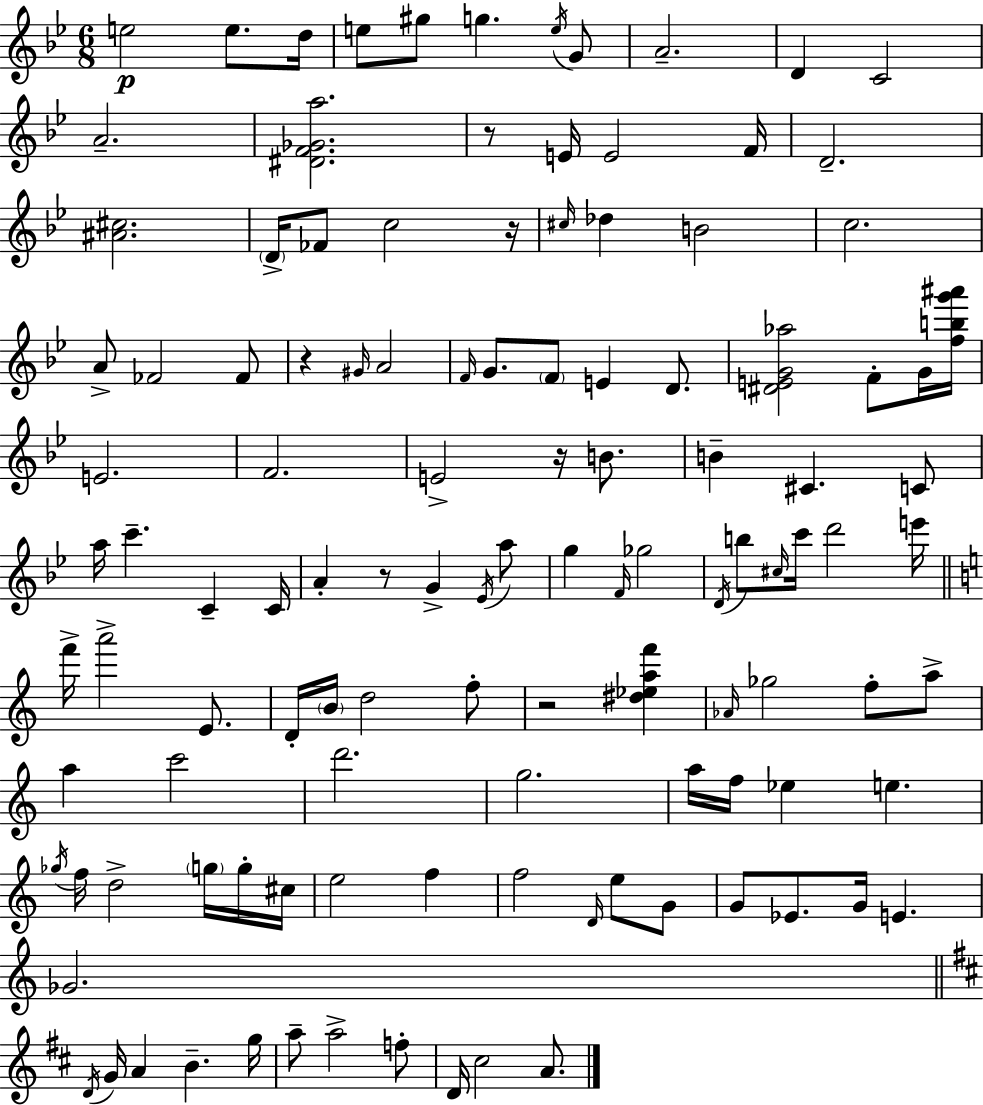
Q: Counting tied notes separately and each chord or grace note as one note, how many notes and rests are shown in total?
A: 117